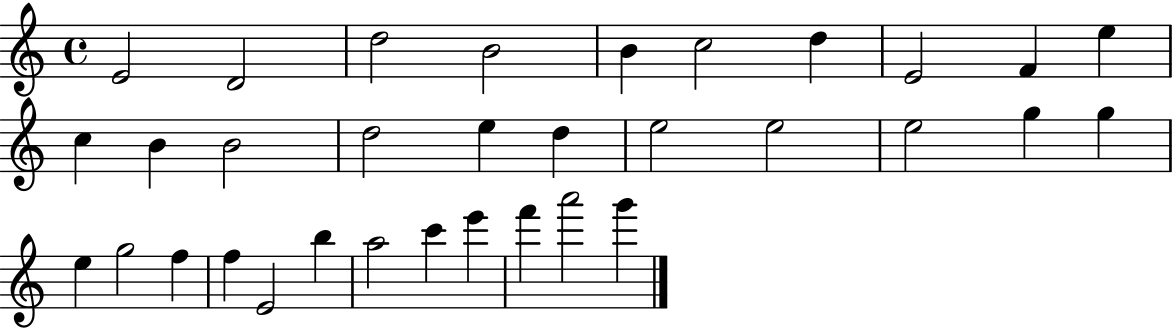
X:1
T:
M:C
L:1/8
K:C
E4 D4 | d4 B4 | B2 c4 d2 | E4 F2 e2 |
c2 B2 B4 | d4 e2 d2 | e4 e4 | e4 g2 g2 |
e2 g4 f2 | f2 E4 b2 | a4 c'2 e'2 | f'2 a'4 g'2 |]